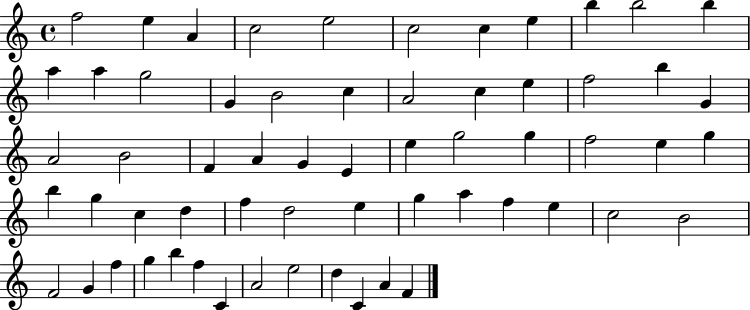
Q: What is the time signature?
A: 4/4